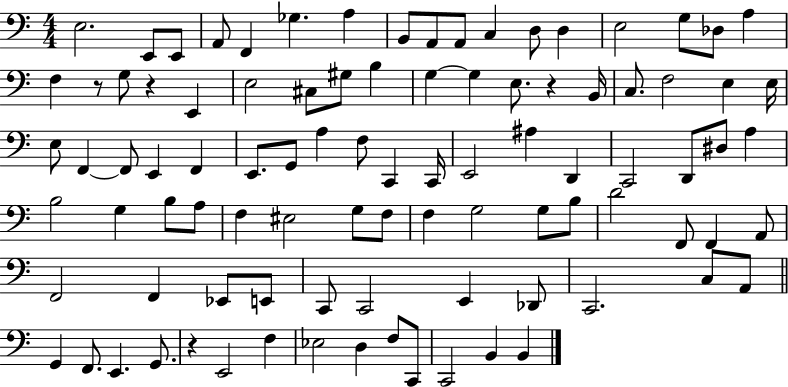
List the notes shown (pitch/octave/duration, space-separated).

E3/h. E2/e E2/e A2/e F2/q Gb3/q. A3/q B2/e A2/e A2/e C3/q D3/e D3/q E3/h G3/e Db3/e A3/q F3/q R/e G3/e R/q E2/q E3/h C#3/e G#3/e B3/q G3/q G3/q E3/e. R/q B2/s C3/e. F3/h E3/q E3/s E3/e F2/q F2/e E2/q F2/q E2/e. G2/e A3/q F3/e C2/q C2/s E2/h A#3/q D2/q C2/h D2/e D#3/e A3/q B3/h G3/q B3/e A3/e F3/q E#3/h G3/e F3/e F3/q G3/h G3/e B3/e D4/h F2/e F2/q A2/e F2/h F2/q Eb2/e E2/e C2/e C2/h E2/q Db2/e C2/h. C3/e A2/e G2/q F2/e. E2/q. G2/e. R/q E2/h F3/q Eb3/h D3/q F3/e C2/e C2/h B2/q B2/q